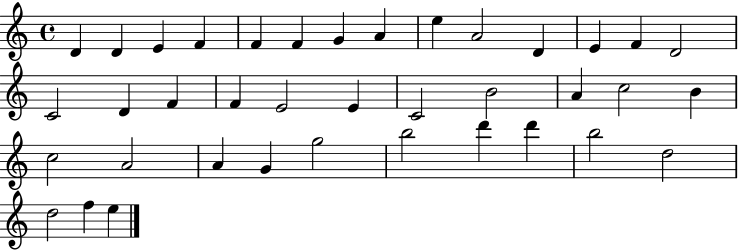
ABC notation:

X:1
T:
M:C
L:1/8
K:C
D2 D2 E2 F2 | F2 F2 G2 A2 | e2 A4 D2 | E2 F2 D4 |
C4 D2 F2 | F2 E4 E2 | C4 B4 | A2 c4 B2 |
c4 A4 | A2 G2 g4 | b4 d'2 d'2 | b4 d4 |
d4 f2 e2 |]